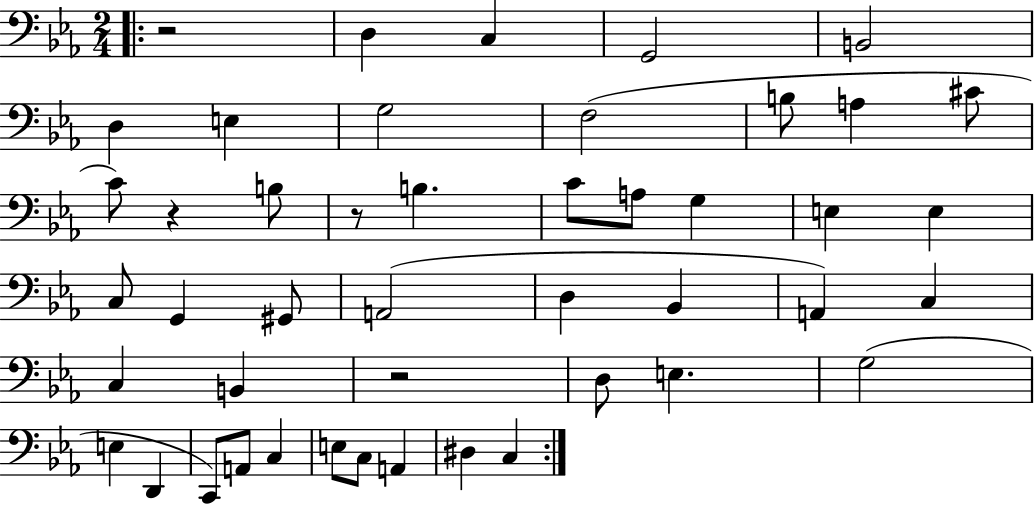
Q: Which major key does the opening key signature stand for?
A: Eb major